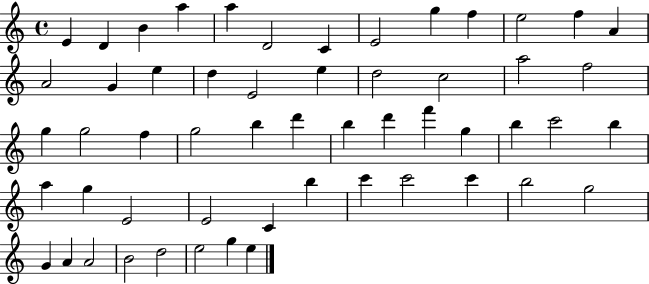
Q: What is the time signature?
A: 4/4